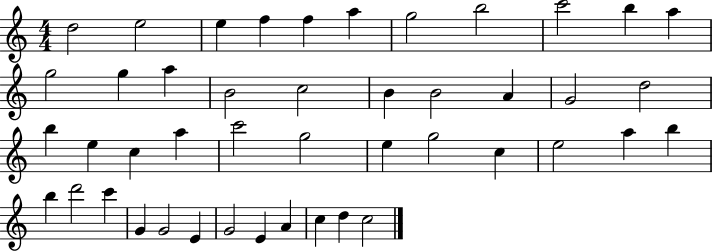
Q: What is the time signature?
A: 4/4